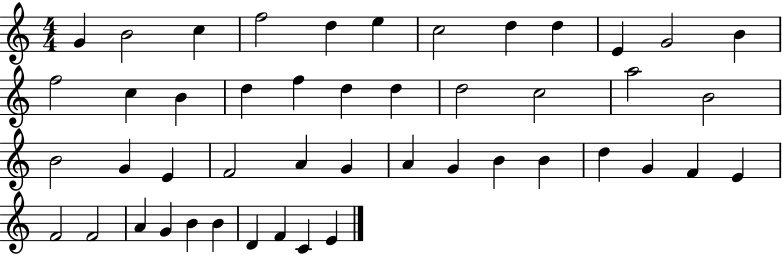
{
  \clef treble
  \numericTimeSignature
  \time 4/4
  \key c \major
  g'4 b'2 c''4 | f''2 d''4 e''4 | c''2 d''4 d''4 | e'4 g'2 b'4 | \break f''2 c''4 b'4 | d''4 f''4 d''4 d''4 | d''2 c''2 | a''2 b'2 | \break b'2 g'4 e'4 | f'2 a'4 g'4 | a'4 g'4 b'4 b'4 | d''4 g'4 f'4 e'4 | \break f'2 f'2 | a'4 g'4 b'4 b'4 | d'4 f'4 c'4 e'4 | \bar "|."
}